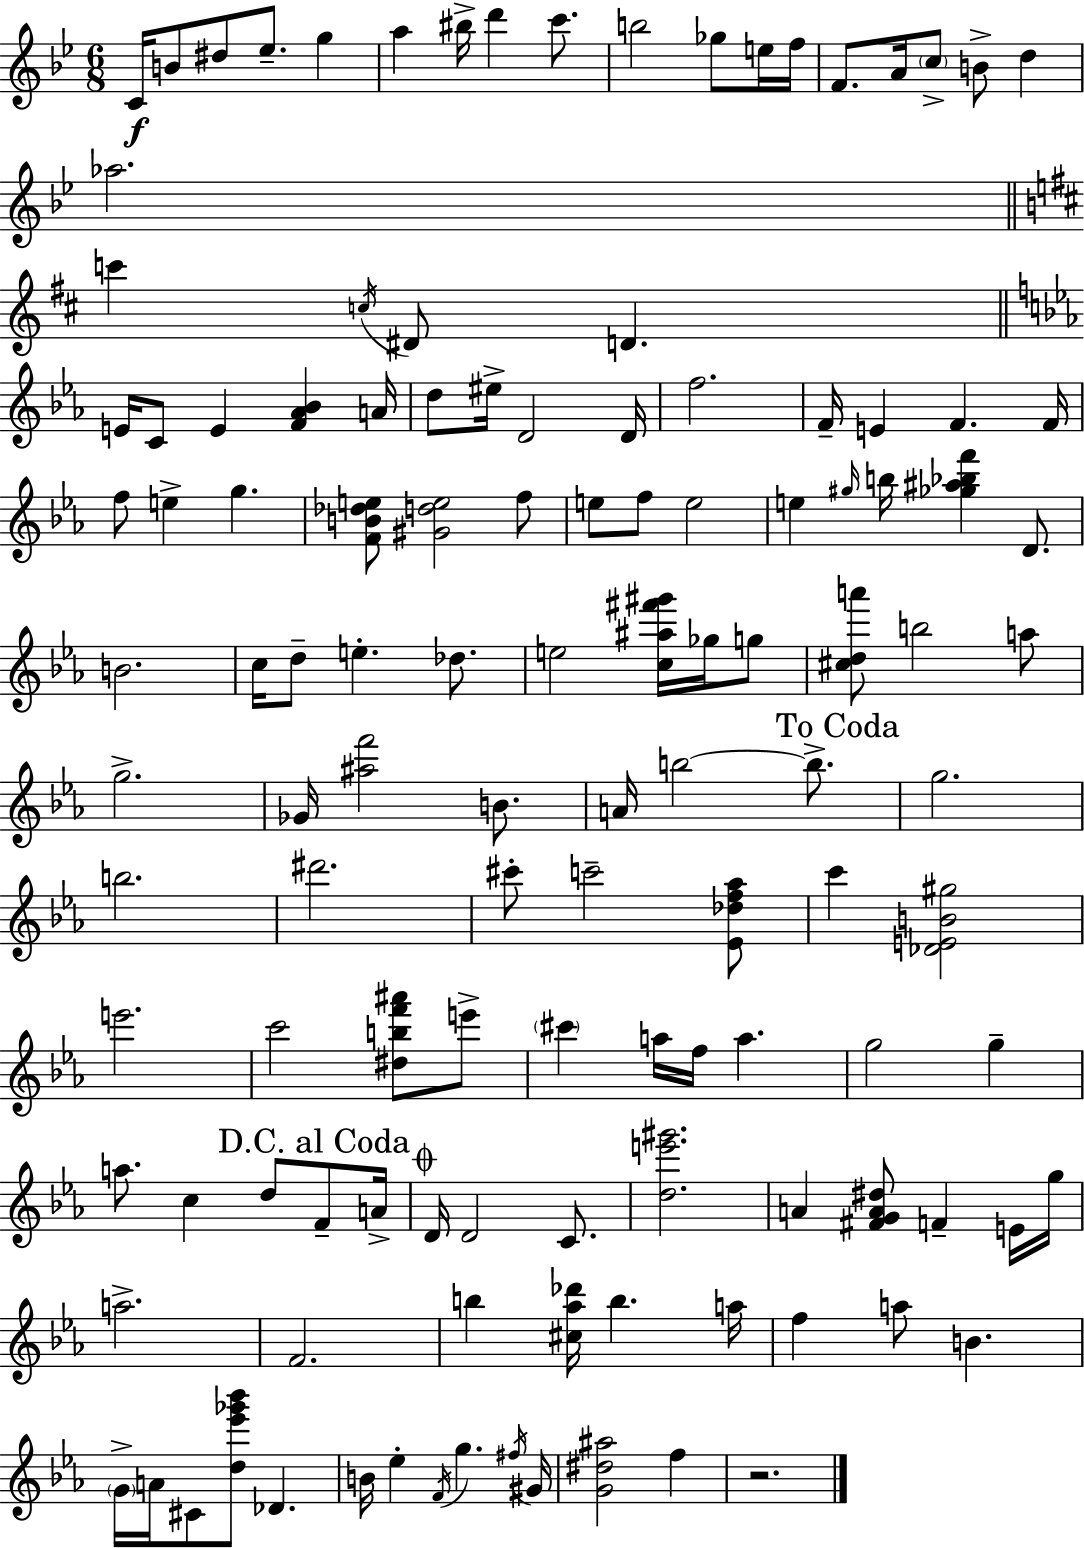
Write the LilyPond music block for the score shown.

{
  \clef treble
  \numericTimeSignature
  \time 6/8
  \key g \minor
  c'16\f b'8 dis''8 ees''8.-- g''4 | a''4 bis''16-> d'''4 c'''8. | b''2 ges''8 e''16 f''16 | f'8. a'16 \parenthesize c''8-> b'8-> d''4 | \break aes''2. | \bar "||" \break \key d \major c'''4 \acciaccatura { c''16 } dis'8 d'4. | \bar "||" \break \key ees \major e'16 c'8 e'4 <f' aes' bes'>4 a'16 | d''8 eis''16-> d'2 d'16 | f''2. | f'16-- e'4 f'4. f'16 | \break f''8 e''4-> g''4. | <f' b' des'' e''>8 <gis' d'' e''>2 f''8 | e''8 f''8 e''2 | e''4 \grace { gis''16 } b''16 <ges'' ais'' bes'' f'''>4 d'8. | \break b'2. | c''16 d''8-- e''4.-. des''8. | e''2 <c'' ais'' fis''' gis'''>16 ges''16 g''8 | <cis'' d'' a'''>8 b''2 a''8 | \break g''2.-> | ges'16 <ais'' f'''>2 b'8. | a'16 b''2~ b''8.-> | \once \override Score.RehearsalMark.break-visibility = #begin-of-line-invisible \once \override Score.RehearsalMark.self-alignment-X = #RIGHT \mark "To Coda" g''2. | \break b''2. | dis'''2. | cis'''8-. c'''2-- <ees' des'' f'' aes''>8 | c'''4 <des' e' b' gis''>2 | \break e'''2. | c'''2 <dis'' b'' f''' ais'''>8 e'''8-> | \parenthesize cis'''4 a''16 f''16 a''4. | g''2 g''4-- | \break a''8. c''4 d''8 f'8-- a'16-> | \once \override Score.RehearsalMark.break-visibility = #begin-of-line-invisible \once \override Score.RehearsalMark.self-alignment-X = #RIGHT \mark "D.C. al Coda" <>^\markup { \musicglyph "scripts.coda" } d'16 d'2 c'8. | <d'' e''' gis'''>2. | a'4 <fis' g' a' dis''>8 f'4-- e'16 g''16 | \break a''2.-> | f'2. | b''4 <cis'' aes'' des'''>16 b''4. a''16 | f''4 a''8 b'4. | \break \parenthesize g'16-> a'16 cis'8 <d'' ees''' ges''' bes'''>8 des'4. | b'16 ees''4-. \acciaccatura { f'16 } g''4. \acciaccatura { fis''16 } gis'16 | <g' dis'' ais''>2 f''4 | r2. | \break \bar "|."
}